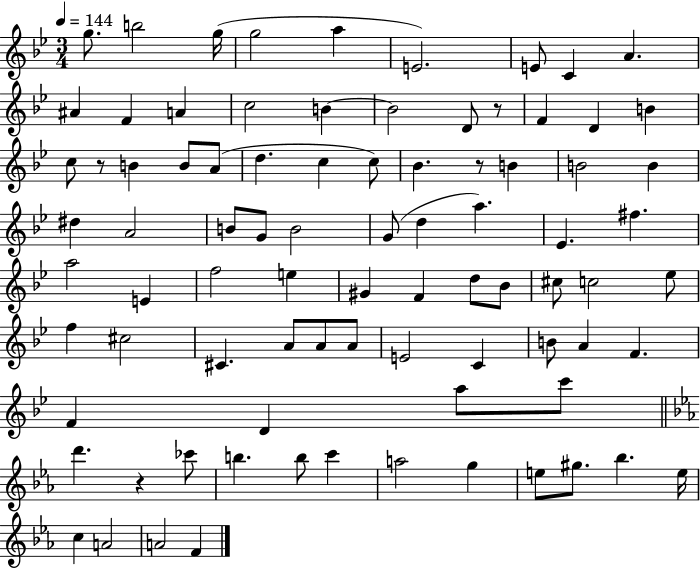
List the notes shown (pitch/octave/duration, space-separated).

G5/e. B5/h G5/s G5/h A5/q E4/h. E4/e C4/q A4/q. A#4/q F4/q A4/q C5/h B4/q B4/h D4/e R/e F4/q D4/q B4/q C5/e R/e B4/q B4/e A4/e D5/q. C5/q C5/e Bb4/q. R/e B4/q B4/h B4/q D#5/q A4/h B4/e G4/e B4/h G4/e D5/q A5/q. Eb4/q. F#5/q. A5/h E4/q F5/h E5/q G#4/q F4/q D5/e Bb4/e C#5/e C5/h Eb5/e F5/q C#5/h C#4/q. A4/e A4/e A4/e E4/h C4/q B4/e A4/q F4/q. F4/q D4/q A5/e C6/e D6/q. R/q Cb6/e B5/q. B5/e C6/q A5/h G5/q E5/e G#5/e. Bb5/q. E5/s C5/q A4/h A4/h F4/q